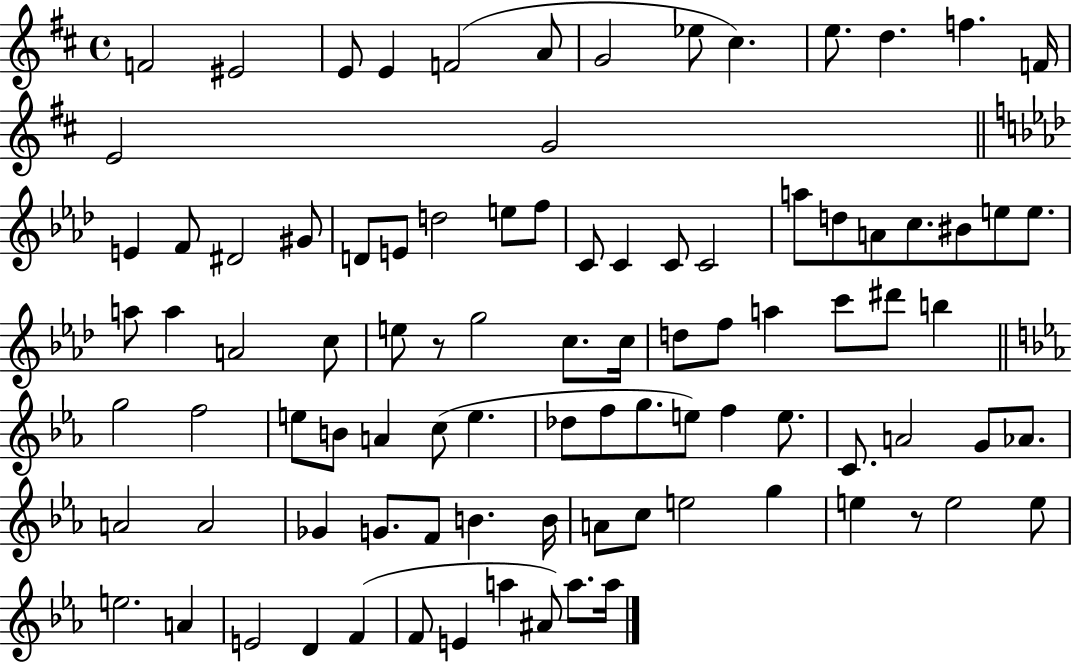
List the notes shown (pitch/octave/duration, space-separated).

F4/h E#4/h E4/e E4/q F4/h A4/e G4/h Eb5/e C#5/q. E5/e. D5/q. F5/q. F4/s E4/h G4/h E4/q F4/e D#4/h G#4/e D4/e E4/e D5/h E5/e F5/e C4/e C4/q C4/e C4/h A5/e D5/e A4/e C5/e. B#4/e E5/e E5/e. A5/e A5/q A4/h C5/e E5/e R/e G5/h C5/e. C5/s D5/e F5/e A5/q C6/e D#6/e B5/q G5/h F5/h E5/e B4/e A4/q C5/e E5/q. Db5/e F5/e G5/e. E5/e F5/q E5/e. C4/e. A4/h G4/e Ab4/e. A4/h A4/h Gb4/q G4/e. F4/e B4/q. B4/s A4/e C5/e E5/h G5/q E5/q R/e E5/h E5/e E5/h. A4/q E4/h D4/q F4/q F4/e E4/q A5/q A#4/e A5/e. A5/s